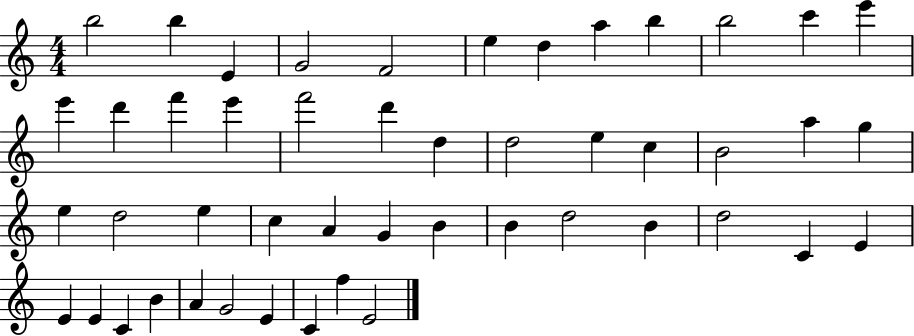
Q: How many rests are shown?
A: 0